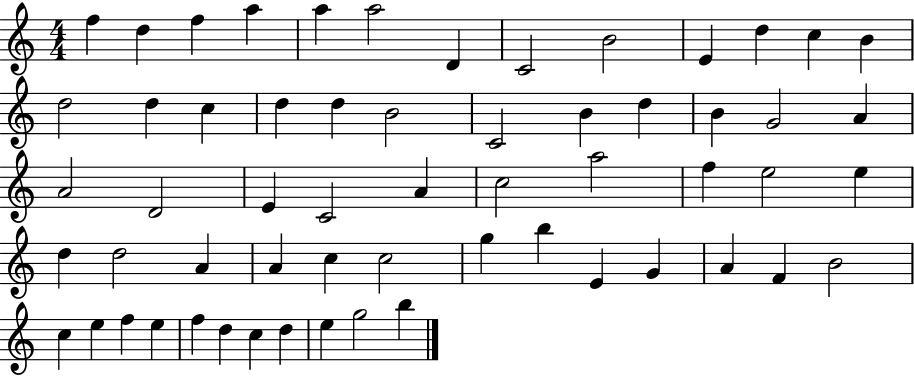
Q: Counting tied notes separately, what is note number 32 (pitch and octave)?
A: A5